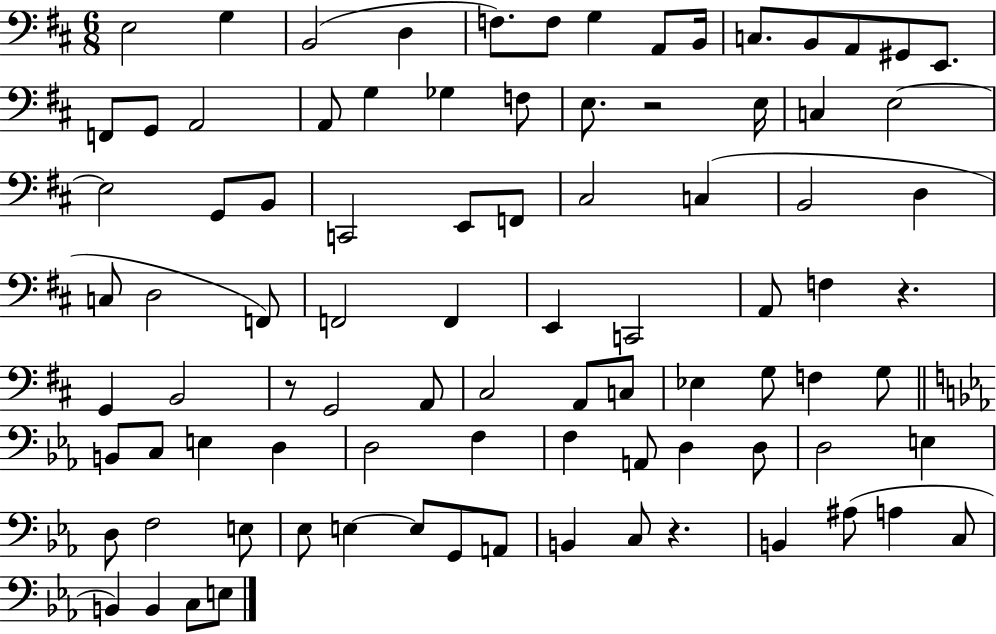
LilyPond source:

{
  \clef bass
  \numericTimeSignature
  \time 6/8
  \key d \major
  e2 g4 | b,2( d4 | f8.) f8 g4 a,8 b,16 | c8. b,8 a,8 gis,8 e,8. | \break f,8 g,8 a,2 | a,8 g4 ges4 f8 | e8. r2 e16 | c4 e2~ | \break e2 g,8 b,8 | c,2 e,8 f,8 | cis2 c4( | b,2 d4 | \break c8 d2 f,8) | f,2 f,4 | e,4 c,2 | a,8 f4 r4. | \break g,4 b,2 | r8 g,2 a,8 | cis2 a,8 c8 | ees4 g8 f4 g8 | \break \bar "||" \break \key ees \major b,8 c8 e4 d4 | d2 f4 | f4 a,8 d4 d8 | d2 e4 | \break d8 f2 e8 | ees8 e4~ e8 g,8 a,8 | b,4 c8 r4. | b,4 ais8( a4 c8 | \break b,4) b,4 c8 e8 | \bar "|."
}